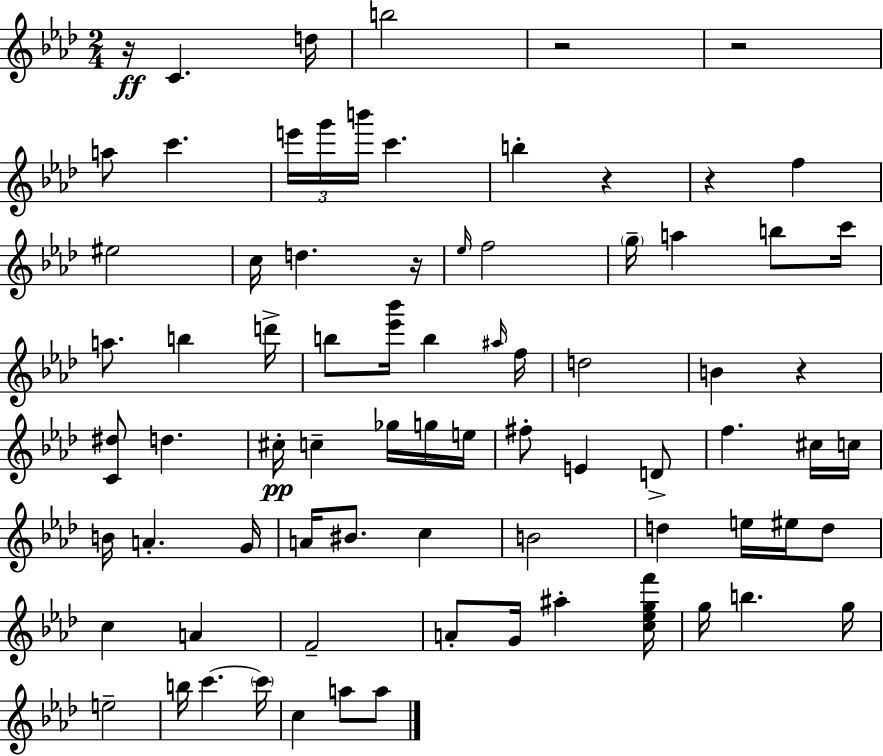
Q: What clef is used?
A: treble